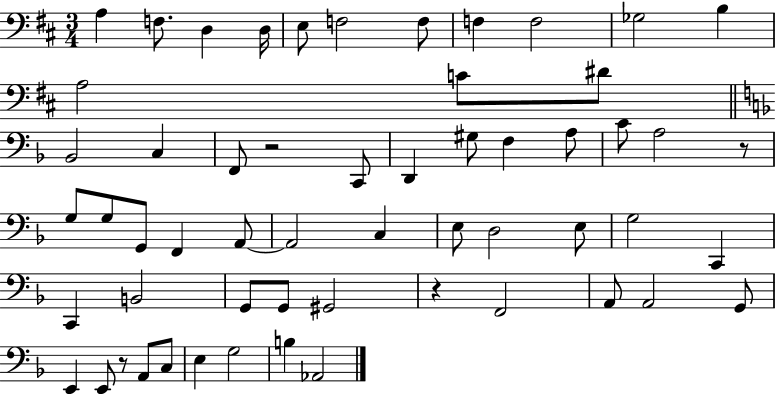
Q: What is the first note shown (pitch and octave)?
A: A3